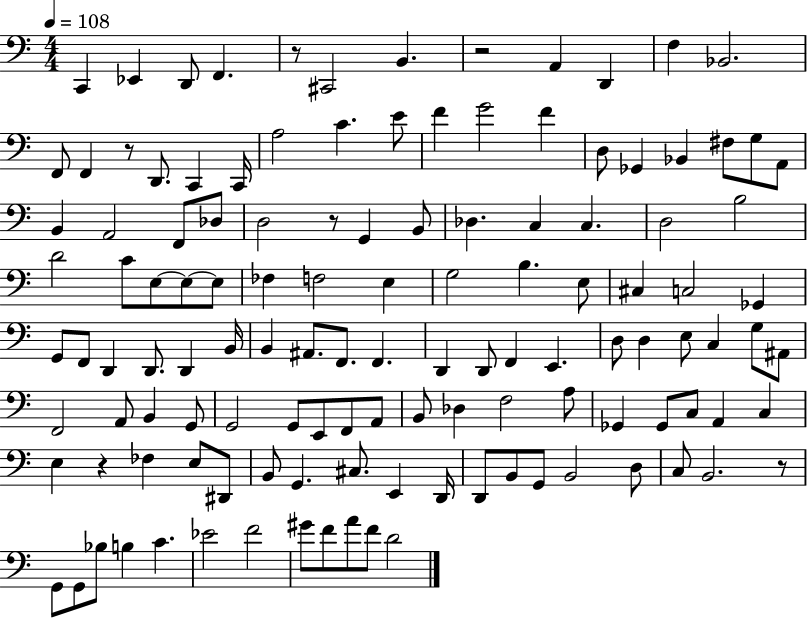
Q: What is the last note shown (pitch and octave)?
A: D4